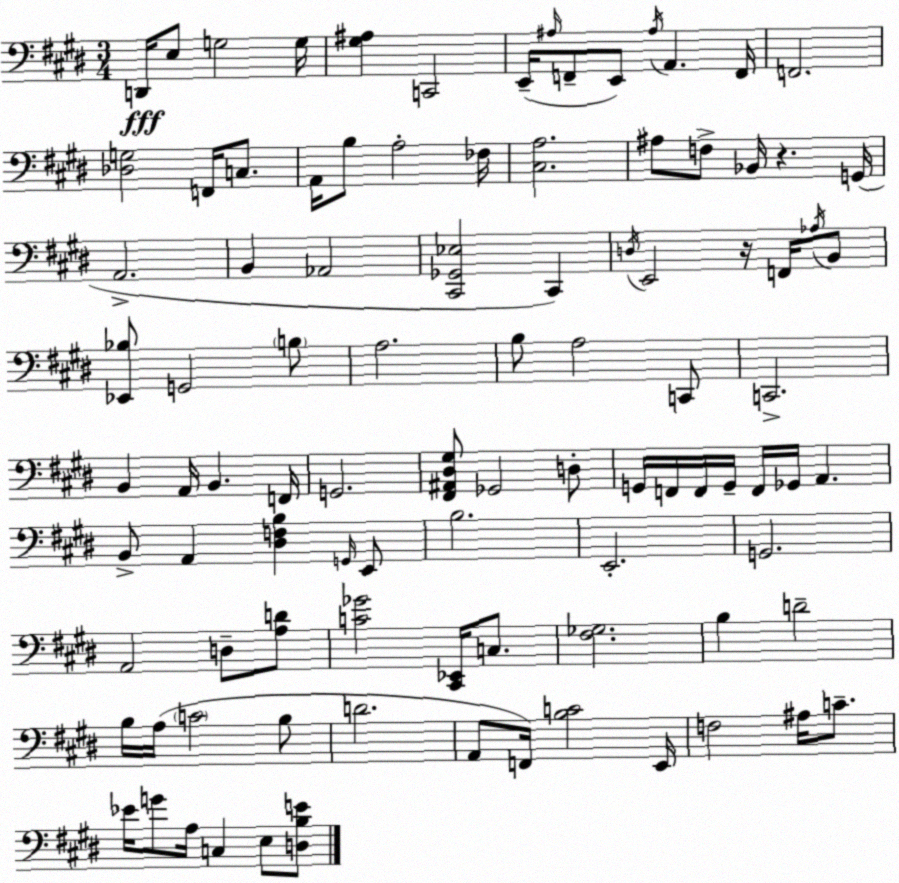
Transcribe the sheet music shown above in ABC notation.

X:1
T:
M:3/4
L:1/8
K:E clef=bass
!fff!=D,,/2 E, =G,4 =G,/2 | [G,^A,]2 =C,,4 | (!tenuto!E,,/2 {^A,/2} !tenuto!=F,, E,,) {/^A,/2} =A,,3 =F,,/2 | =F,,6 |
[_D,=G,]4 =F,,/2 =C,3/2 | A,,/2 B, .A,4 _F,/2 | [C,A,]6 | ^A, !accent!=F, _B,,/2 z3 (=G,,/2 |
!accent!A,,6 | B,,2 _A,,4 | [C,,_G,,_E,]4 C,,2) | {/=D,/2} E,,4 z/2 =F,,/2 {/_A,/2} B,, |
[_E,,_B,] =G,,4 =B, | A,6 | B, A,4 =C,, | !accent!=C,,6 |
B,,2 A,,/2 B,,3 =F,,/2 | =G,,6 | [F,,^A,,D,G,] _G,,4 .=D, | =G,,/2 =F,,/2 =F,,/2 !tenuto!=G,,/2 =F,,/2 _G,,/2 A,,3 |
!accent!B,, A,,2 [D,=F,B,]2 {=G,,/2} E,, | B,6 | .E,,6 | =G,,6 |
A,,4 !tenuto!=D, [A,=D] | [=C_G]4 [^C,,_E,,]/2 =C,3/2 | [F,_G,]6 | B,2 !tenuto!=D4 |
B,/2 (A,/2 =C4 B, | =D6 | A,, =F,,/2) [B,=C]4 E,,/2 | =F,4 ^A,/2 !tenuto!=C3/2 |
_E/2 =G A,/2 =C,2 =E, [=D,B,=E] |]